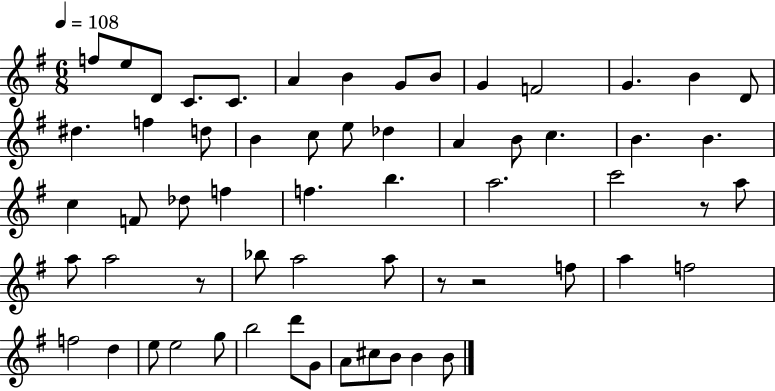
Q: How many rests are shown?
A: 4